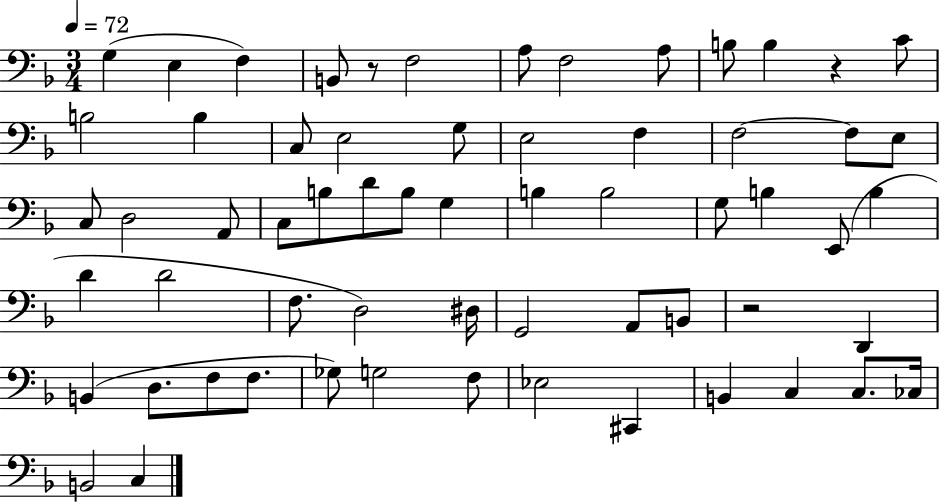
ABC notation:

X:1
T:
M:3/4
L:1/8
Q:1/4=72
K:F clef=bass
(G,2 E,2 F,2) | =B,, z F,4 | A, F,4 A, | =B, =B,2 z2 C |
=B,4 =B,2 | C, E,4 G, | E,4 F,2 | F,4- F, E, |
C, D,4 A,, | C, =B, D =B, G,2 | =B,2 =B,4 | G, =B,2 (E,, =B,2 |
D2 D4 | F,3/2 D,4) ^D,/2 | G,,4 A,, =B,, | z4 D,,2 |
(=B,,2 D,3/2 F, F,3/2 | _G,) =G,4 F, | _E,4 ^C,,2 | =B,,2 C,2 C,3/2 _C,/2 |
=B,,4 C,2 |]